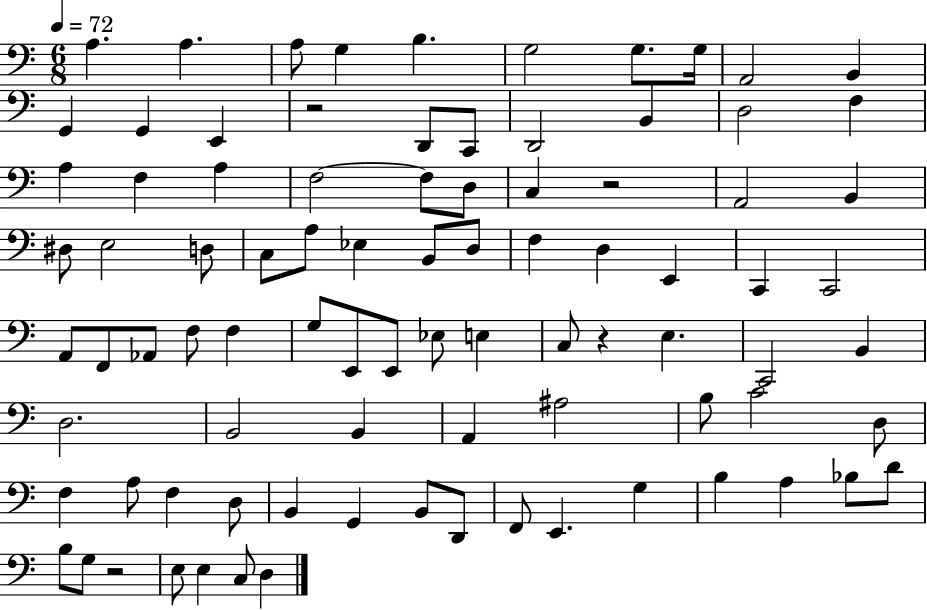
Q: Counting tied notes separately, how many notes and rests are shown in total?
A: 88